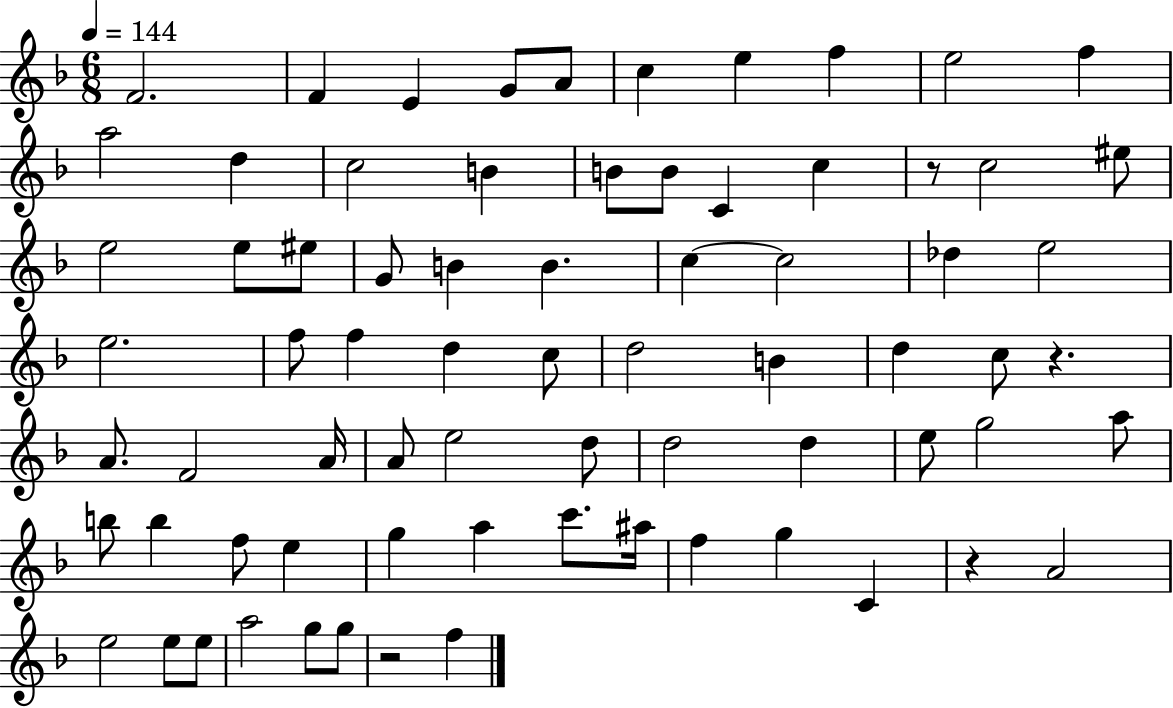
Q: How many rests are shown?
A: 4